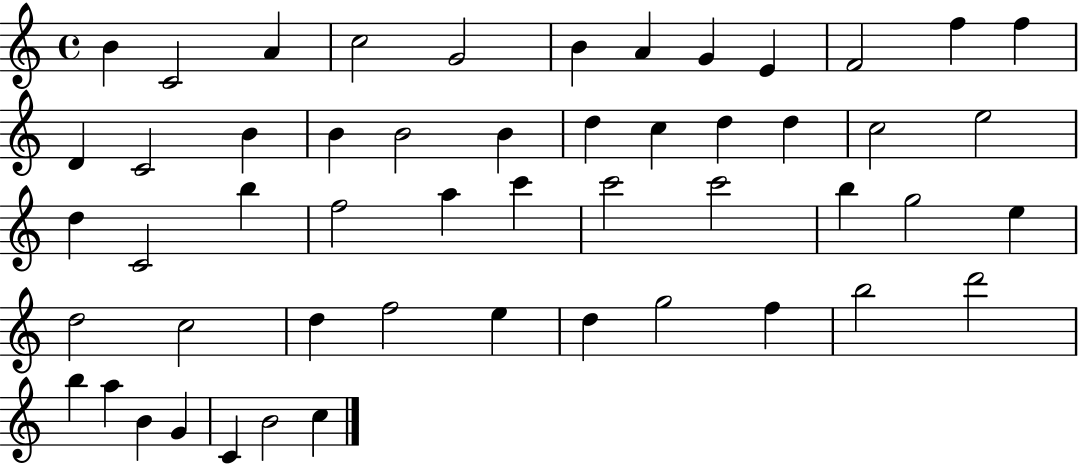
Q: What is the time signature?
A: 4/4